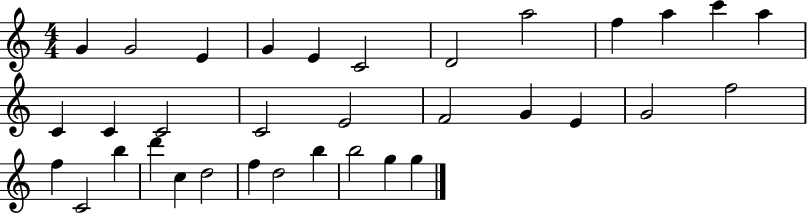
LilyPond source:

{
  \clef treble
  \numericTimeSignature
  \time 4/4
  \key c \major
  g'4 g'2 e'4 | g'4 e'4 c'2 | d'2 a''2 | f''4 a''4 c'''4 a''4 | \break c'4 c'4 c'2 | c'2 e'2 | f'2 g'4 e'4 | g'2 f''2 | \break f''4 c'2 b''4 | d'''4 c''4 d''2 | f''4 d''2 b''4 | b''2 g''4 g''4 | \break \bar "|."
}